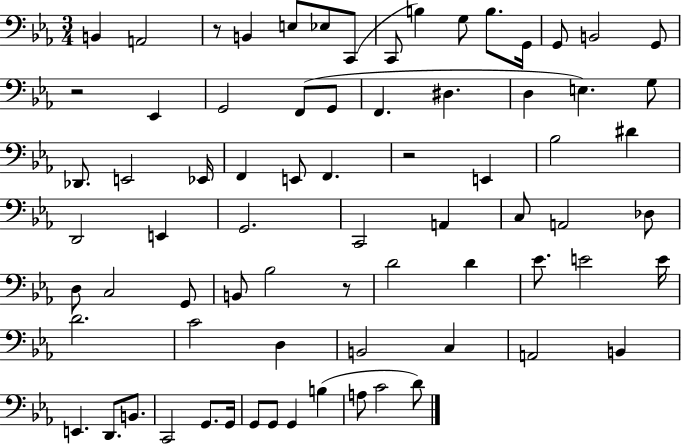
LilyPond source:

{
  \clef bass
  \numericTimeSignature
  \time 3/4
  \key ees \major
  b,4 a,2 | r8 b,4 e8 ees8 c,8( | c,8 b4) g8 b8. g,16 | g,8 b,2 g,8 | \break r2 ees,4 | g,2 f,8( g,8 | f,4. dis4. | d4 e4.) g8 | \break des,8. e,2 ees,16 | f,4 e,8 f,4. | r2 e,4 | bes2 dis'4 | \break d,2 e,4 | g,2. | c,2 a,4 | c8 a,2 des8 | \break d8 c2 g,8 | b,8 bes2 r8 | d'2 d'4 | ees'8. e'2 e'16 | \break d'2. | c'2 d4 | b,2 c4 | a,2 b,4 | \break e,4. d,8. b,8. | c,2 g,8. g,16 | g,8 g,8 g,4 b4( | a8 c'2 d'8) | \break \bar "|."
}